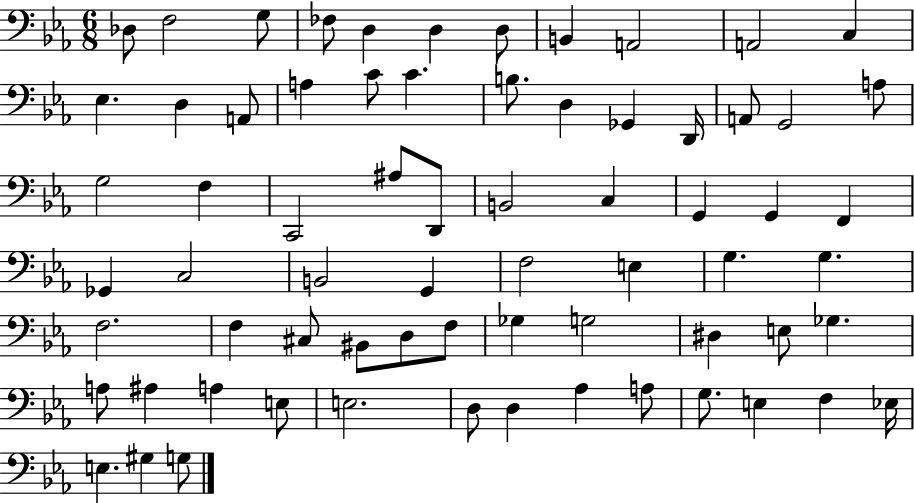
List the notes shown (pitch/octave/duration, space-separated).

Db3/e F3/h G3/e Fb3/e D3/q D3/q D3/e B2/q A2/h A2/h C3/q Eb3/q. D3/q A2/e A3/q C4/e C4/q. B3/e. D3/q Gb2/q D2/s A2/e G2/h A3/e G3/h F3/q C2/h A#3/e D2/e B2/h C3/q G2/q G2/q F2/q Gb2/q C3/h B2/h G2/q F3/h E3/q G3/q. G3/q. F3/h. F3/q C#3/e B#2/e D3/e F3/e Gb3/q G3/h D#3/q E3/e Gb3/q. A3/e A#3/q A3/q E3/e E3/h. D3/e D3/q Ab3/q A3/e G3/e. E3/q F3/q Eb3/s E3/q. G#3/q G3/e